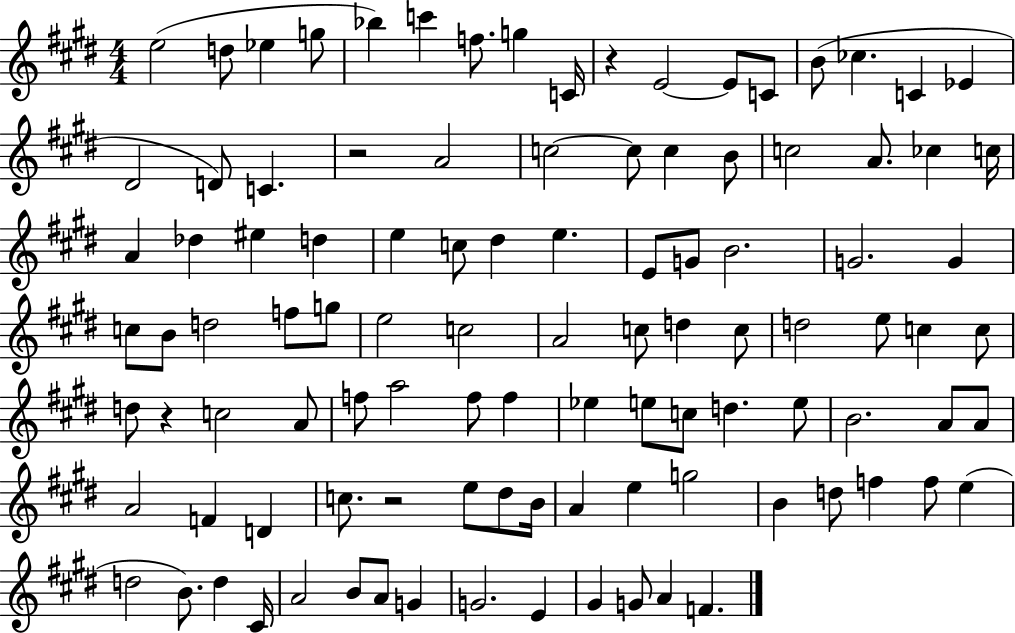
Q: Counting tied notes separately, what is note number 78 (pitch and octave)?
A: B4